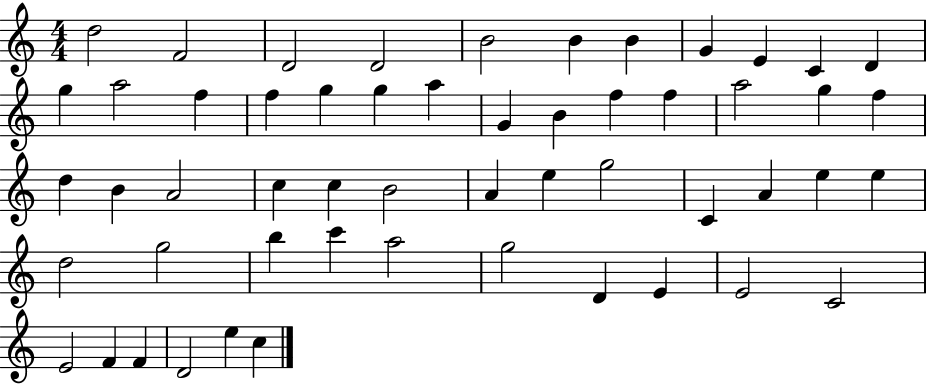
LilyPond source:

{
  \clef treble
  \numericTimeSignature
  \time 4/4
  \key c \major
  d''2 f'2 | d'2 d'2 | b'2 b'4 b'4 | g'4 e'4 c'4 d'4 | \break g''4 a''2 f''4 | f''4 g''4 g''4 a''4 | g'4 b'4 f''4 f''4 | a''2 g''4 f''4 | \break d''4 b'4 a'2 | c''4 c''4 b'2 | a'4 e''4 g''2 | c'4 a'4 e''4 e''4 | \break d''2 g''2 | b''4 c'''4 a''2 | g''2 d'4 e'4 | e'2 c'2 | \break e'2 f'4 f'4 | d'2 e''4 c''4 | \bar "|."
}